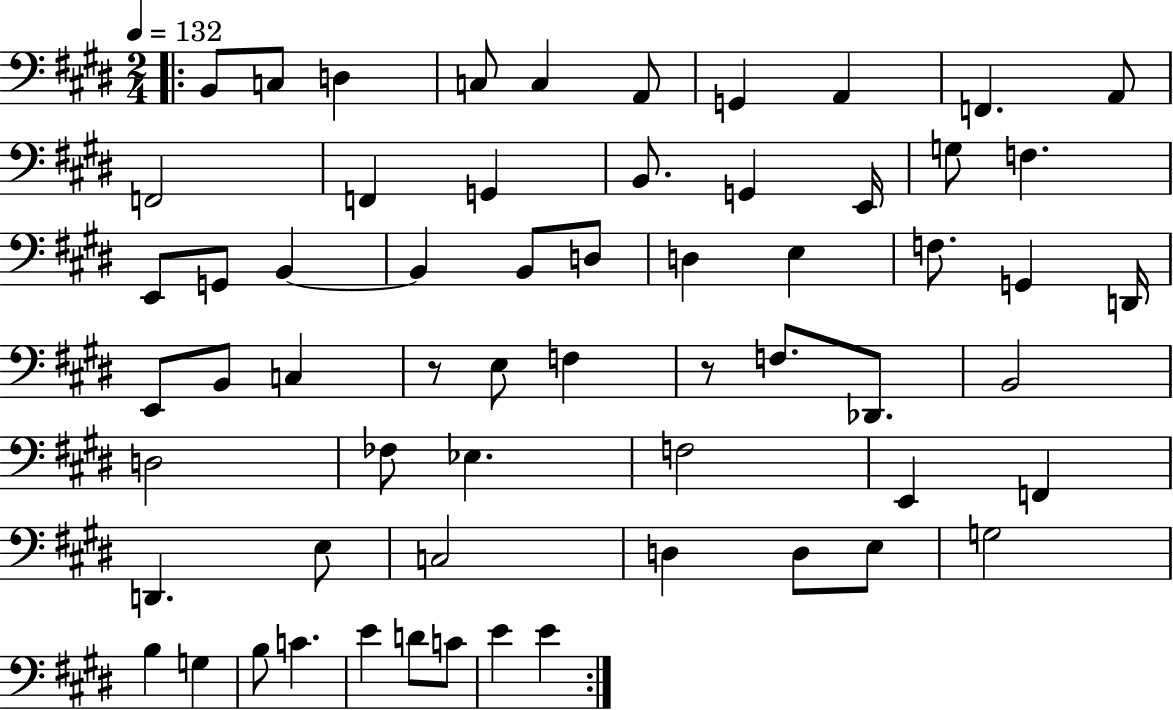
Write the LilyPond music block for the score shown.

{
  \clef bass
  \numericTimeSignature
  \time 2/4
  \key e \major
  \tempo 4 = 132
  \repeat volta 2 { \bar ".|:" b,8 c8 d4 | c8 c4 a,8 | g,4 a,4 | f,4. a,8 | \break f,2 | f,4 g,4 | b,8. g,4 e,16 | g8 f4. | \break e,8 g,8 b,4~ | b,4 b,8 d8 | d4 e4 | f8. g,4 d,16 | \break e,8 b,8 c4 | r8 e8 f4 | r8 f8. des,8. | b,2 | \break d2 | fes8 ees4. | f2 | e,4 f,4 | \break d,4. e8 | c2 | d4 d8 e8 | g2 | \break b4 g4 | b8 c'4. | e'4 d'8 c'8 | e'4 e'4 | \break }
}